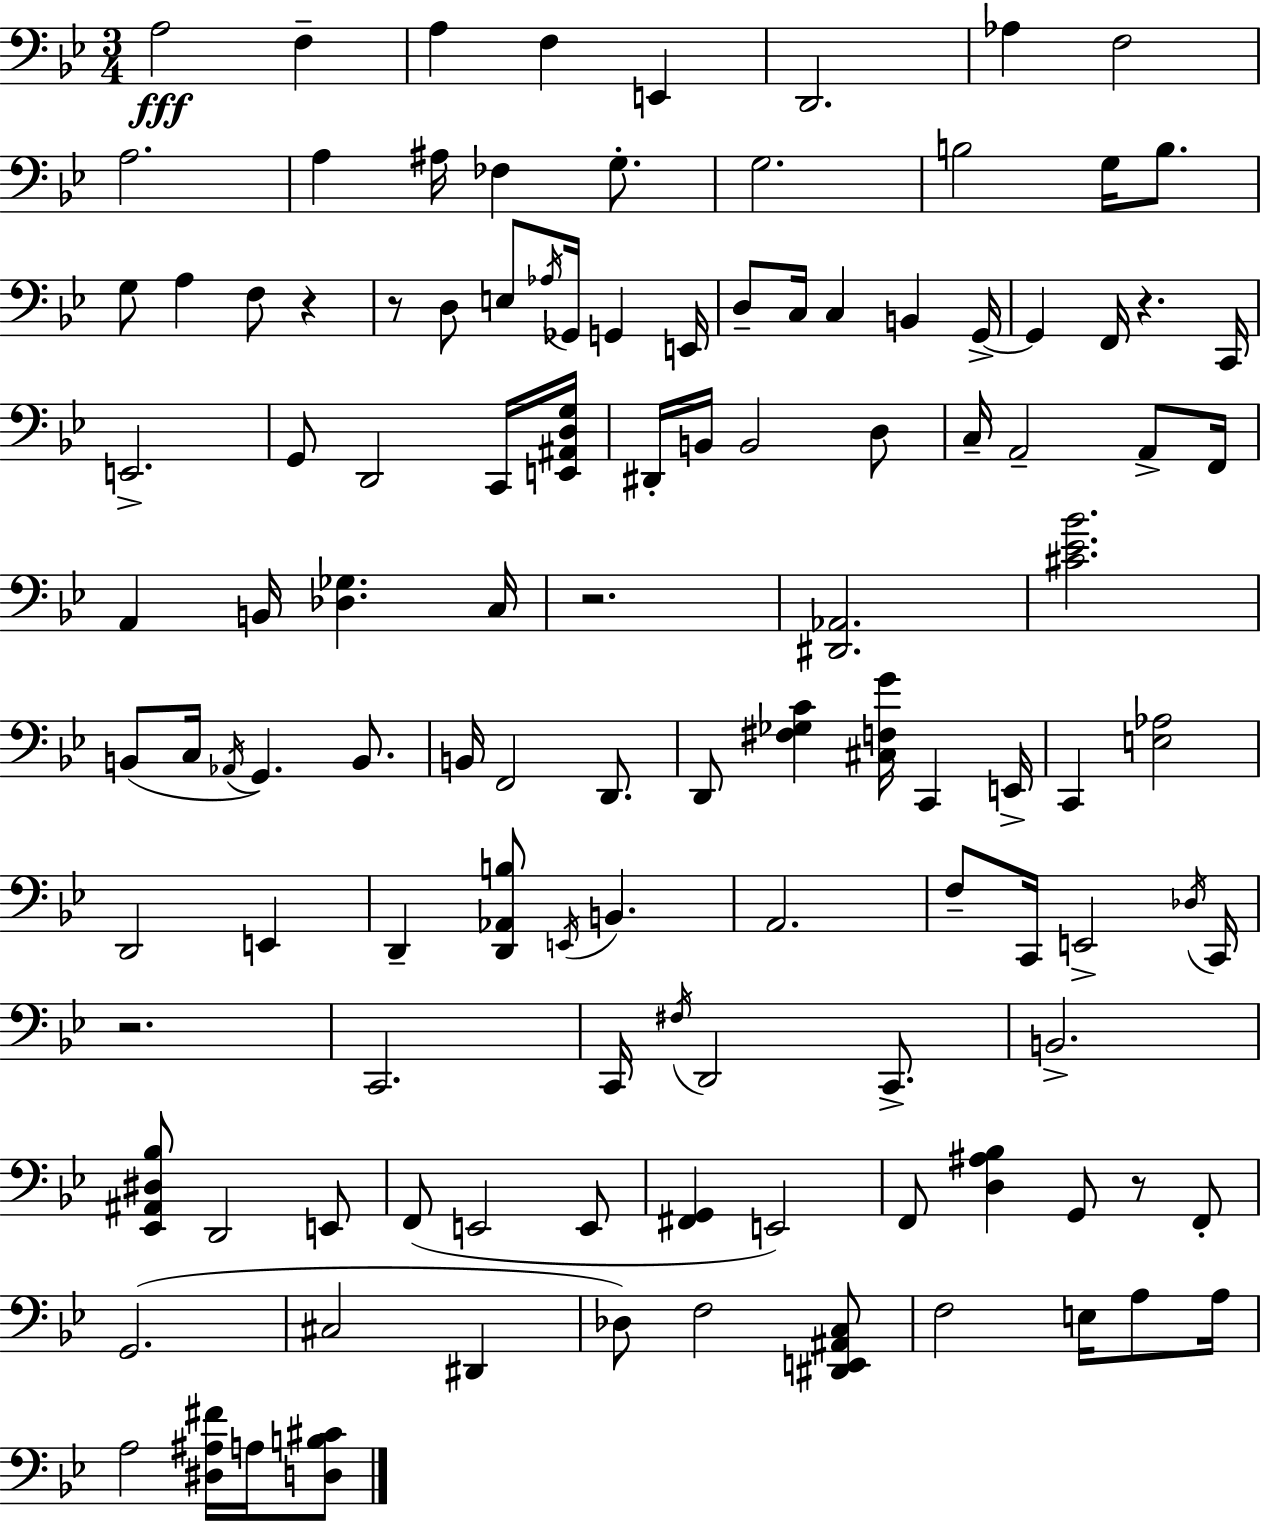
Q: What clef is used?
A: bass